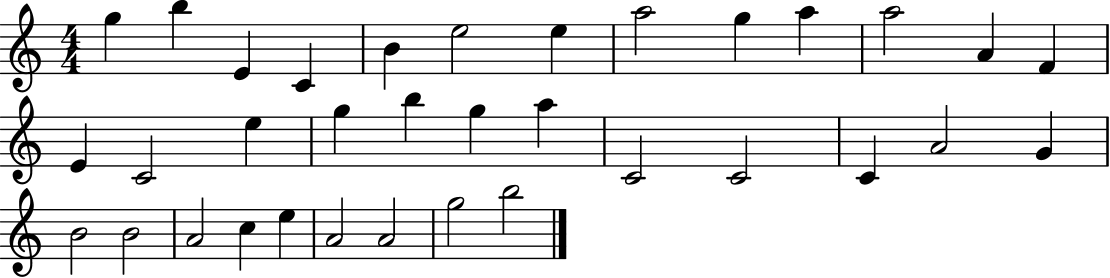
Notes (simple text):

G5/q B5/q E4/q C4/q B4/q E5/h E5/q A5/h G5/q A5/q A5/h A4/q F4/q E4/q C4/h E5/q G5/q B5/q G5/q A5/q C4/h C4/h C4/q A4/h G4/q B4/h B4/h A4/h C5/q E5/q A4/h A4/h G5/h B5/h